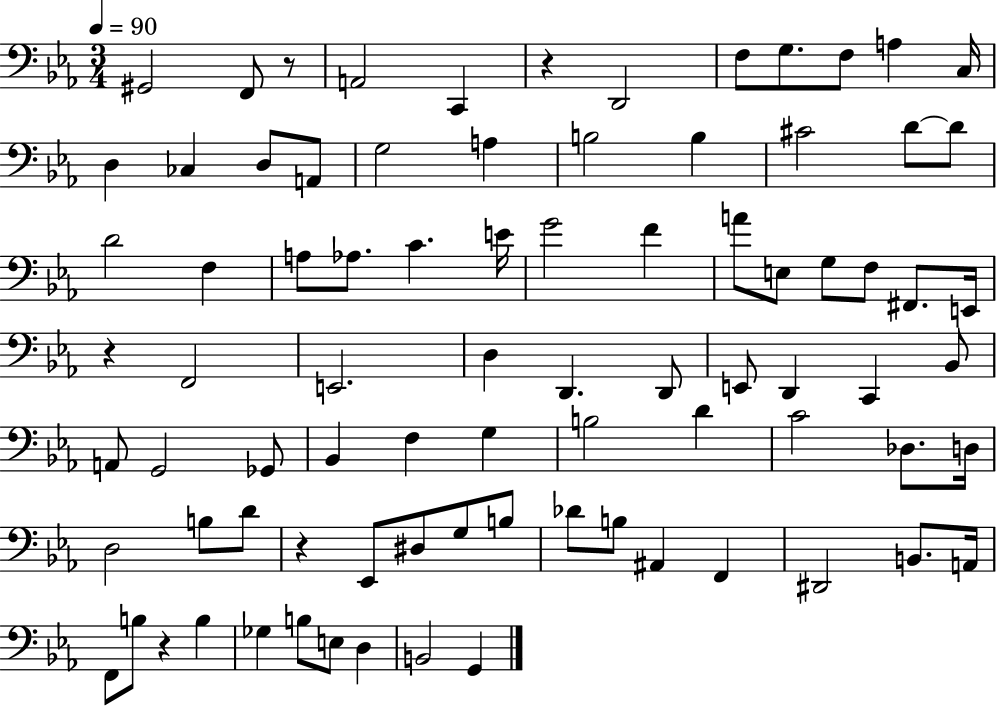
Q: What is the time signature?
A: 3/4